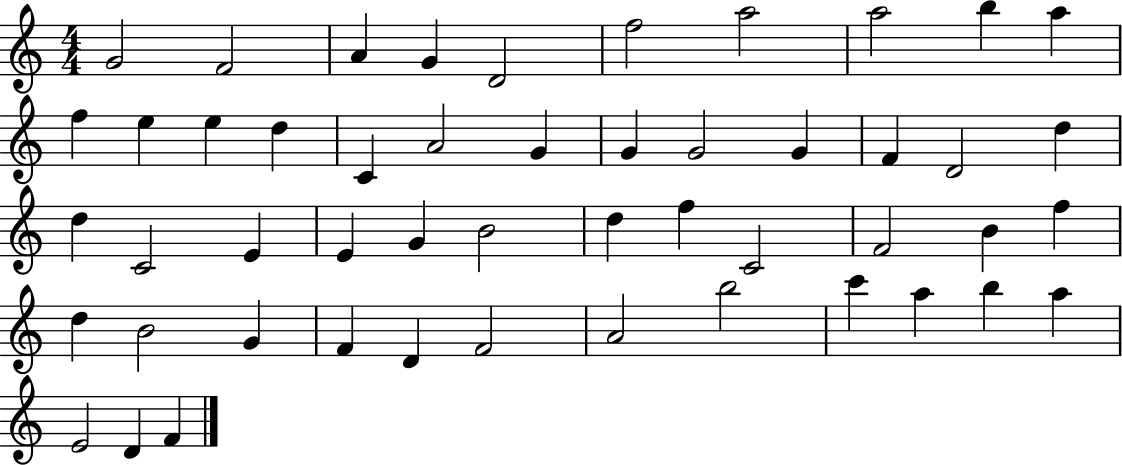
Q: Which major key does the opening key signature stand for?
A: C major